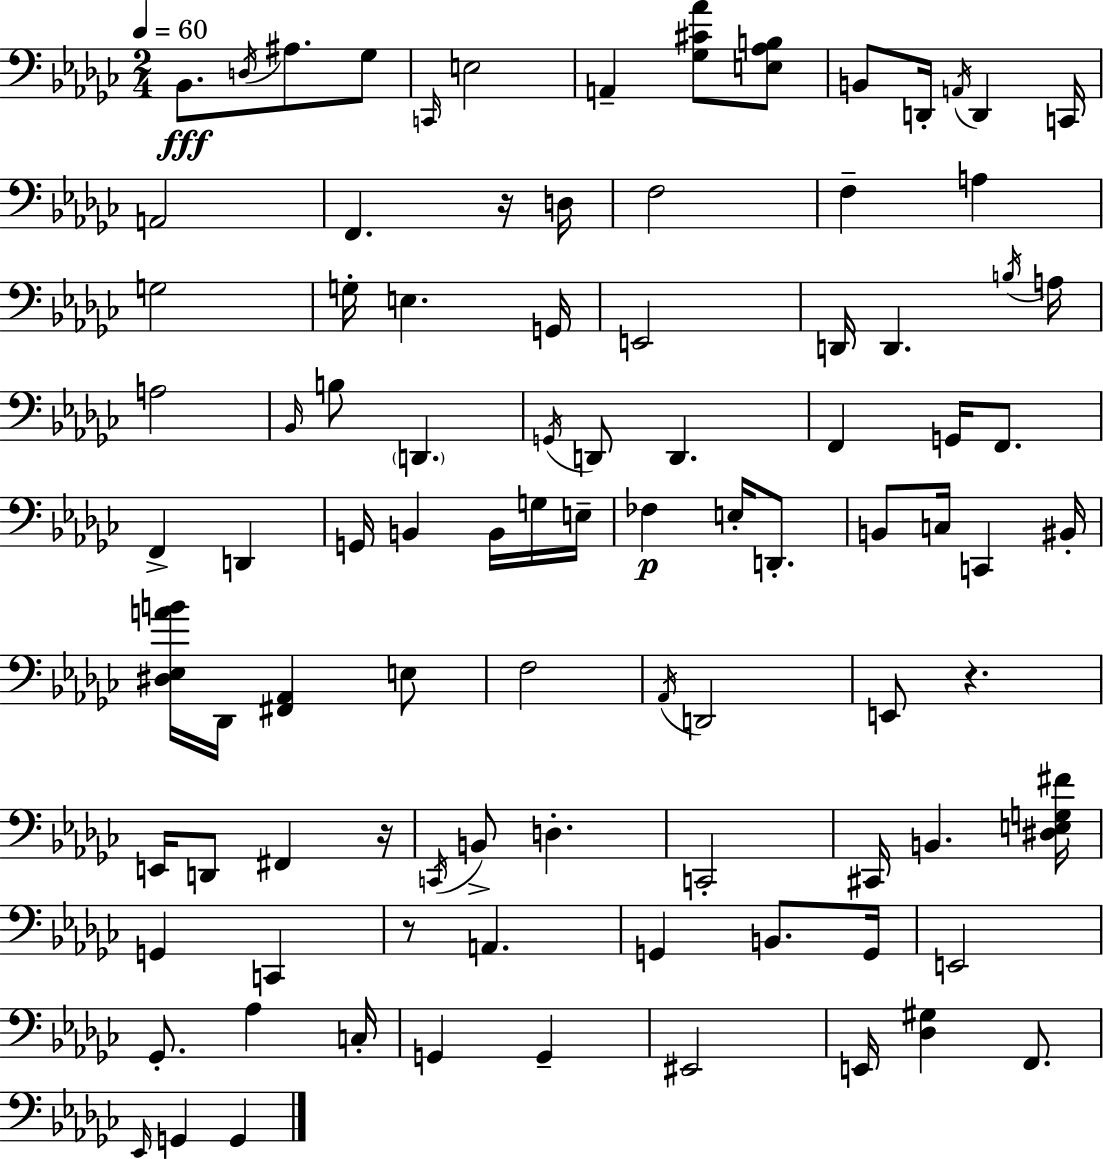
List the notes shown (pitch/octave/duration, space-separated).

Bb2/e. {D3/s} A#3/e. Gb3/e {C2/s} E3/h A2/q [Gb3,C#4,Ab4]/e [E3,Ab3,B3]/e B2/e D2/s {A2/s} D2/q C2/s A2/h F2/q. R/s D3/s F3/h F3/q A3/q G3/h G3/s E3/q. G2/s E2/h D2/s D2/q. {B3/s} A3/s A3/h {Bb2/s} B3/e D2/q. {G2/s} D2/e D2/q. F2/q G2/s F2/e. F2/q D2/q G2/s B2/q B2/s G3/s E3/s Fb3/q E3/s D2/e. B2/e C3/s C2/q B#2/s [D#3,Eb3,A4,B4]/s Db2/s [F#2,Ab2]/q E3/e F3/h {Ab2/s} D2/h E2/e R/q. E2/s D2/e F#2/q R/s {C2/s} B2/e D3/q. C2/h C#2/s B2/q. [D#3,E3,G3,F#4]/s G2/q C2/q R/e A2/q. G2/q B2/e. G2/s E2/h Gb2/e. Ab3/q C3/s G2/q G2/q E#2/h E2/s [Db3,G#3]/q F2/e. {Eb2/s} G2/q G2/q